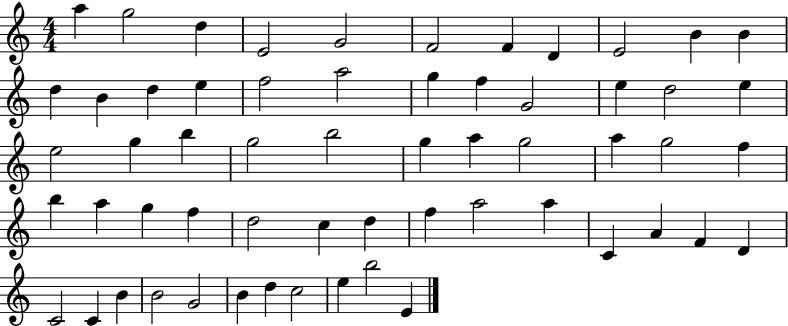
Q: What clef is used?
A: treble